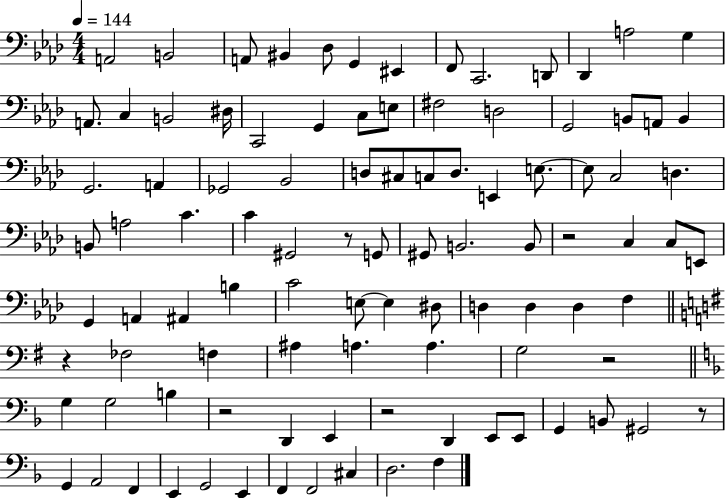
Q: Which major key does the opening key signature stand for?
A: Ab major